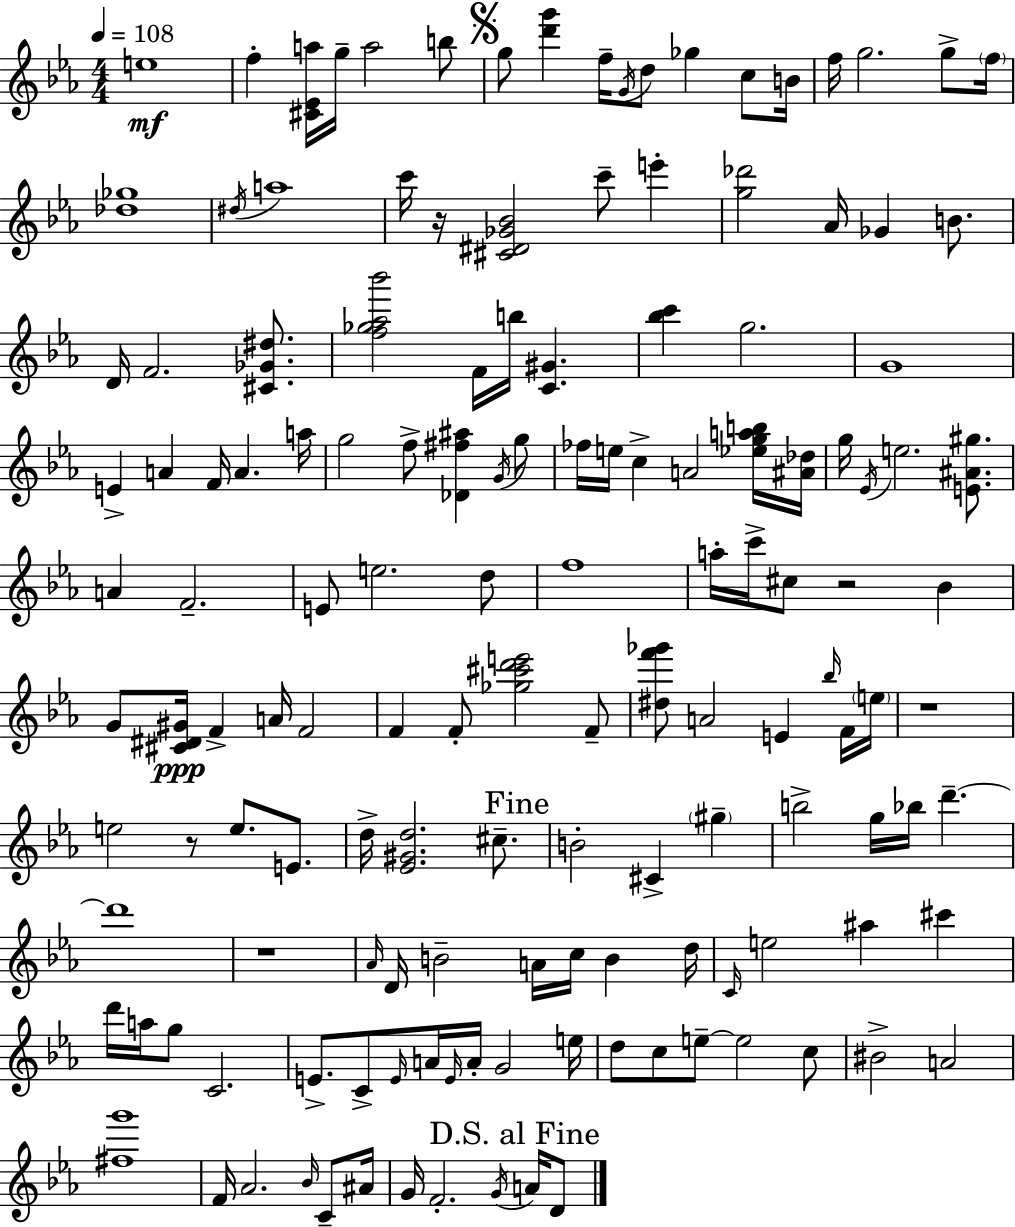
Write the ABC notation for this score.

X:1
T:
M:4/4
L:1/8
Q:1/4=108
K:Eb
!mf!=e8 | .f2 [^CE=a]/2 !tenuto!g/2 =a4 =b !segno!| g [d'g']2 !tenuto!f/2 {/G/2} d _g2 c =B/2 | f/2 g6 !accent!g f/2 |
[_d_g]8 | {/^d/2} =a8 | c'/2 z/2 [^C^D_GB]4 !tenuto!=c' .=e'2 | [g_d']4 A/2 _G2 =B3/2 |
D/2 F6 [^C_G^d]3/2 | [f_gab']4 F/2 =b/2 [C^G]3 | [bc']2 g6 | G8 |
!accent!=E2 =A2 F/2 =A3 =a/2 | g4 !accent!f [_D^f^a]2 {/G/2} g | _f/2 =e/2 !accent!c2 =A4 [_eg=a=b]/2 [^A_d]/2 | g/2 {/E/2} =e6 [=E^A^g]3/2 |
=A2 !tenuto!F6 | =E =e6 d | f8 | .=a/2 !accent!c'/2 ^c z4 B2 |
G !ppp![^C^D^G]/2 !accent!F2 =A/2 F4 | F2 .F [_g^c'd'=e']4 !tenuto!F | [^df'_g'] =A4 =E2 {b/2} F/2 =e/2 | z8 |
=e4 z =e3/2 =E3/2 | !accent!d/2 [E^Gd]6 !tenuto!^c3/2 "^Fine"| .=B4 !accent!^C2 !tenuto!^g2 | !accent!=b4 g/2 _b/2 !tenuto!d'3- |
d'8 | z8 | {A/2} D/2 !tenuto!=B4 =A/2 c/2 =B2 d/2 | {C/2} =e4 ^a2 ^c'2 |
d'/2 =a/2 g C6 | !accent!=E3/2 !accent!C {=E/2} =A/2 {=E/2} .=A/2 G4 =e/2 | d c !tenuto!=e- =e4 c | !accent!^B4 =A4 |
[^fg']8 | F/2 A6 {B/2} !tenuto!C ^A/2 | G/2 .F6 {/G/2} =A/2 D "^D.S. al Fine"|]